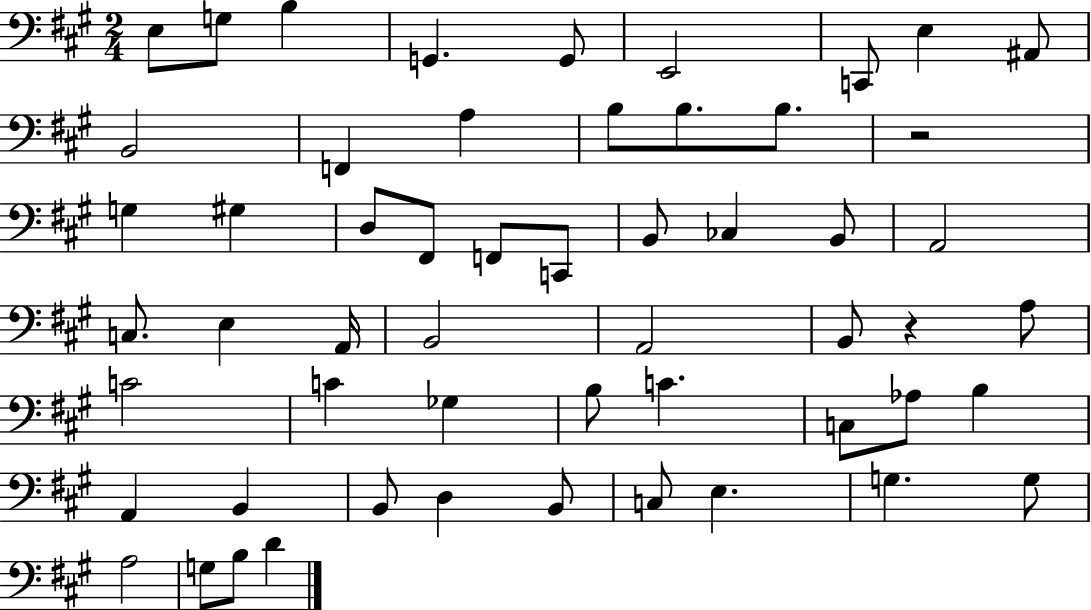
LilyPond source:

{
  \clef bass
  \numericTimeSignature
  \time 2/4
  \key a \major
  e8 g8 b4 | g,4. g,8 | e,2 | c,8 e4 ais,8 | \break b,2 | f,4 a4 | b8 b8. b8. | r2 | \break g4 gis4 | d8 fis,8 f,8 c,8 | b,8 ces4 b,8 | a,2 | \break c8. e4 a,16 | b,2 | a,2 | b,8 r4 a8 | \break c'2 | c'4 ges4 | b8 c'4. | c8 aes8 b4 | \break a,4 b,4 | b,8 d4 b,8 | c8 e4. | g4. g8 | \break a2 | g8 b8 d'4 | \bar "|."
}